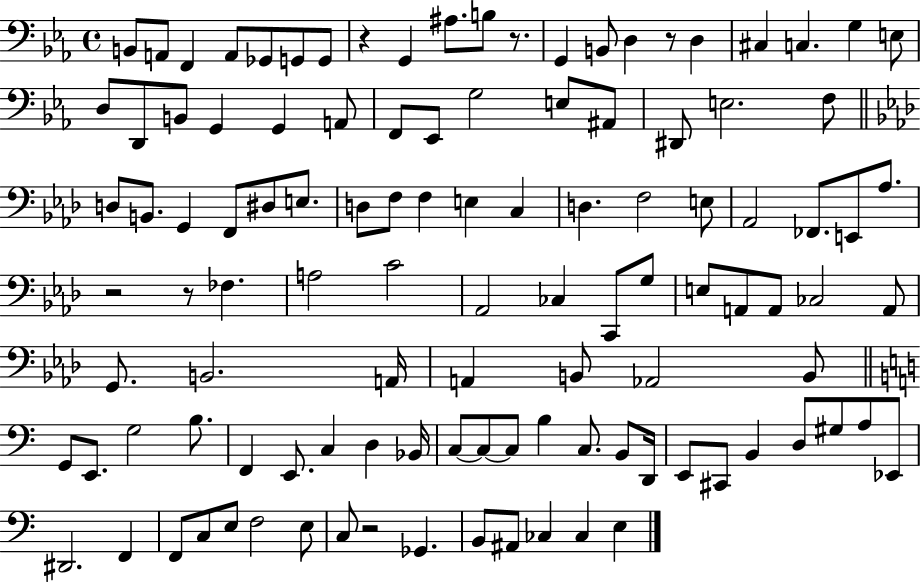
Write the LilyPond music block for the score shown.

{
  \clef bass
  \time 4/4
  \defaultTimeSignature
  \key ees \major
  b,8 a,8 f,4 a,8 ges,8 g,8 g,8 | r4 g,4 ais8. b8 r8. | g,4 b,8 d4 r8 d4 | cis4 c4. g4 e8 | \break d8 d,8 b,8 g,4 g,4 a,8 | f,8 ees,8 g2 e8 ais,8 | dis,8 e2. f8 | \bar "||" \break \key aes \major d8 b,8. g,4 f,8 dis8 e8. | d8 f8 f4 e4 c4 | d4. f2 e8 | aes,2 fes,8. e,8 aes8. | \break r2 r8 fes4. | a2 c'2 | aes,2 ces4 c,8 g8 | e8 a,8 a,8 ces2 a,8 | \break g,8. b,2. a,16 | a,4 b,8 aes,2 b,8 | \bar "||" \break \key c \major g,8 e,8. g2 b8. | f,4 e,8. c4 d4 bes,16 | c8~ c8~ c8 b4 c8. b,8 d,16 | e,8 cis,8 b,4 d8 gis8 a8 ees,8 | \break dis,2. f,4 | f,8 c8 e8 f2 e8 | c8 r2 ges,4. | b,8 ais,8 ces4 ces4 e4 | \break \bar "|."
}